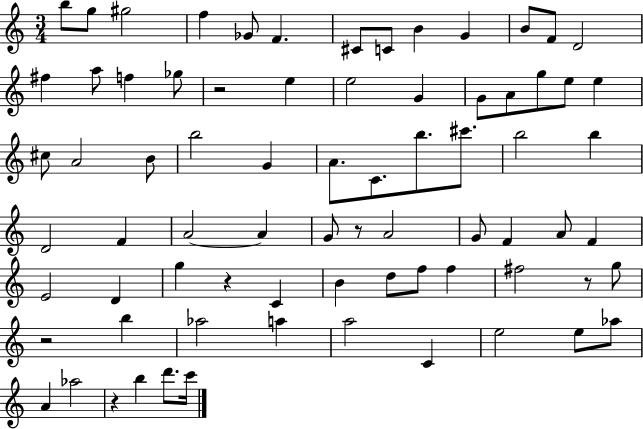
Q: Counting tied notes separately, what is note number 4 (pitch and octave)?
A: F5